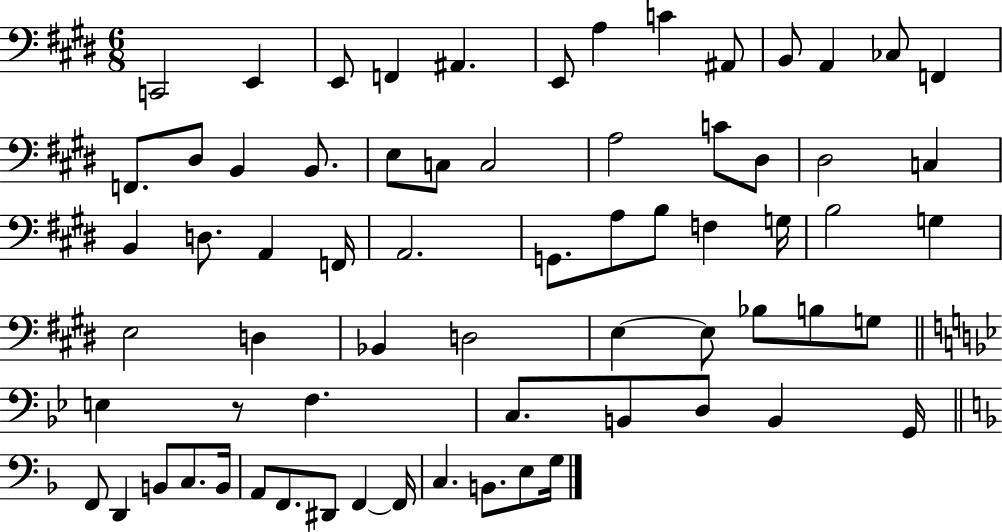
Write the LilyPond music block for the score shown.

{
  \clef bass
  \numericTimeSignature
  \time 6/8
  \key e \major
  c,2 e,4 | e,8 f,4 ais,4. | e,8 a4 c'4 ais,8 | b,8 a,4 ces8 f,4 | \break f,8. dis8 b,4 b,8. | e8 c8 c2 | a2 c'8 dis8 | dis2 c4 | \break b,4 d8. a,4 f,16 | a,2. | g,8. a8 b8 f4 g16 | b2 g4 | \break e2 d4 | bes,4 d2 | e4~ e8 bes8 b8 g8 | \bar "||" \break \key bes \major e4 r8 f4. | c8. b,8 d8 b,4 g,16 | \bar "||" \break \key f \major f,8 d,4 b,8 c8. b,16 | a,8 f,8. dis,8 f,4~ f,16 | c4. b,8. e8 g16 | \bar "|."
}